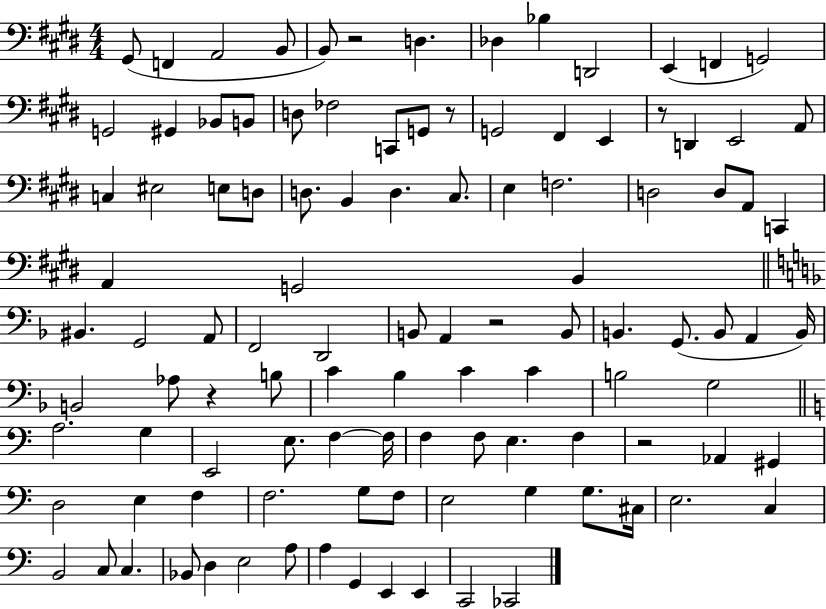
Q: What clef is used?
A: bass